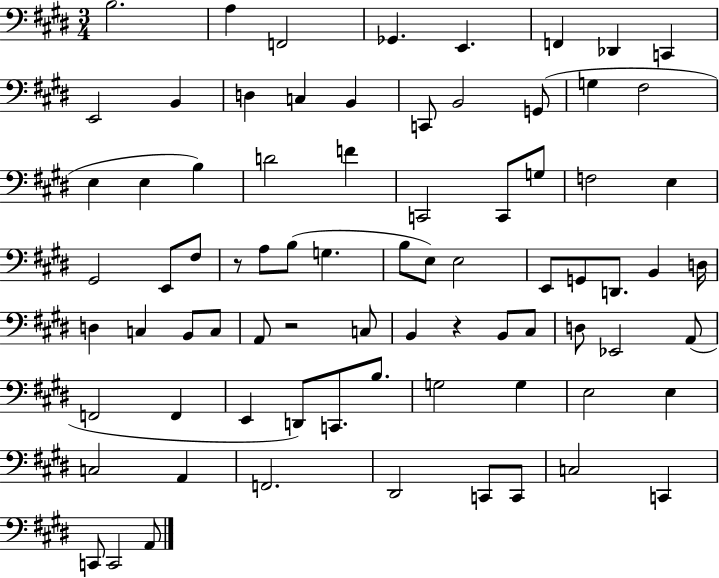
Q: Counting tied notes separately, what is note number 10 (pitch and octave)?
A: B2